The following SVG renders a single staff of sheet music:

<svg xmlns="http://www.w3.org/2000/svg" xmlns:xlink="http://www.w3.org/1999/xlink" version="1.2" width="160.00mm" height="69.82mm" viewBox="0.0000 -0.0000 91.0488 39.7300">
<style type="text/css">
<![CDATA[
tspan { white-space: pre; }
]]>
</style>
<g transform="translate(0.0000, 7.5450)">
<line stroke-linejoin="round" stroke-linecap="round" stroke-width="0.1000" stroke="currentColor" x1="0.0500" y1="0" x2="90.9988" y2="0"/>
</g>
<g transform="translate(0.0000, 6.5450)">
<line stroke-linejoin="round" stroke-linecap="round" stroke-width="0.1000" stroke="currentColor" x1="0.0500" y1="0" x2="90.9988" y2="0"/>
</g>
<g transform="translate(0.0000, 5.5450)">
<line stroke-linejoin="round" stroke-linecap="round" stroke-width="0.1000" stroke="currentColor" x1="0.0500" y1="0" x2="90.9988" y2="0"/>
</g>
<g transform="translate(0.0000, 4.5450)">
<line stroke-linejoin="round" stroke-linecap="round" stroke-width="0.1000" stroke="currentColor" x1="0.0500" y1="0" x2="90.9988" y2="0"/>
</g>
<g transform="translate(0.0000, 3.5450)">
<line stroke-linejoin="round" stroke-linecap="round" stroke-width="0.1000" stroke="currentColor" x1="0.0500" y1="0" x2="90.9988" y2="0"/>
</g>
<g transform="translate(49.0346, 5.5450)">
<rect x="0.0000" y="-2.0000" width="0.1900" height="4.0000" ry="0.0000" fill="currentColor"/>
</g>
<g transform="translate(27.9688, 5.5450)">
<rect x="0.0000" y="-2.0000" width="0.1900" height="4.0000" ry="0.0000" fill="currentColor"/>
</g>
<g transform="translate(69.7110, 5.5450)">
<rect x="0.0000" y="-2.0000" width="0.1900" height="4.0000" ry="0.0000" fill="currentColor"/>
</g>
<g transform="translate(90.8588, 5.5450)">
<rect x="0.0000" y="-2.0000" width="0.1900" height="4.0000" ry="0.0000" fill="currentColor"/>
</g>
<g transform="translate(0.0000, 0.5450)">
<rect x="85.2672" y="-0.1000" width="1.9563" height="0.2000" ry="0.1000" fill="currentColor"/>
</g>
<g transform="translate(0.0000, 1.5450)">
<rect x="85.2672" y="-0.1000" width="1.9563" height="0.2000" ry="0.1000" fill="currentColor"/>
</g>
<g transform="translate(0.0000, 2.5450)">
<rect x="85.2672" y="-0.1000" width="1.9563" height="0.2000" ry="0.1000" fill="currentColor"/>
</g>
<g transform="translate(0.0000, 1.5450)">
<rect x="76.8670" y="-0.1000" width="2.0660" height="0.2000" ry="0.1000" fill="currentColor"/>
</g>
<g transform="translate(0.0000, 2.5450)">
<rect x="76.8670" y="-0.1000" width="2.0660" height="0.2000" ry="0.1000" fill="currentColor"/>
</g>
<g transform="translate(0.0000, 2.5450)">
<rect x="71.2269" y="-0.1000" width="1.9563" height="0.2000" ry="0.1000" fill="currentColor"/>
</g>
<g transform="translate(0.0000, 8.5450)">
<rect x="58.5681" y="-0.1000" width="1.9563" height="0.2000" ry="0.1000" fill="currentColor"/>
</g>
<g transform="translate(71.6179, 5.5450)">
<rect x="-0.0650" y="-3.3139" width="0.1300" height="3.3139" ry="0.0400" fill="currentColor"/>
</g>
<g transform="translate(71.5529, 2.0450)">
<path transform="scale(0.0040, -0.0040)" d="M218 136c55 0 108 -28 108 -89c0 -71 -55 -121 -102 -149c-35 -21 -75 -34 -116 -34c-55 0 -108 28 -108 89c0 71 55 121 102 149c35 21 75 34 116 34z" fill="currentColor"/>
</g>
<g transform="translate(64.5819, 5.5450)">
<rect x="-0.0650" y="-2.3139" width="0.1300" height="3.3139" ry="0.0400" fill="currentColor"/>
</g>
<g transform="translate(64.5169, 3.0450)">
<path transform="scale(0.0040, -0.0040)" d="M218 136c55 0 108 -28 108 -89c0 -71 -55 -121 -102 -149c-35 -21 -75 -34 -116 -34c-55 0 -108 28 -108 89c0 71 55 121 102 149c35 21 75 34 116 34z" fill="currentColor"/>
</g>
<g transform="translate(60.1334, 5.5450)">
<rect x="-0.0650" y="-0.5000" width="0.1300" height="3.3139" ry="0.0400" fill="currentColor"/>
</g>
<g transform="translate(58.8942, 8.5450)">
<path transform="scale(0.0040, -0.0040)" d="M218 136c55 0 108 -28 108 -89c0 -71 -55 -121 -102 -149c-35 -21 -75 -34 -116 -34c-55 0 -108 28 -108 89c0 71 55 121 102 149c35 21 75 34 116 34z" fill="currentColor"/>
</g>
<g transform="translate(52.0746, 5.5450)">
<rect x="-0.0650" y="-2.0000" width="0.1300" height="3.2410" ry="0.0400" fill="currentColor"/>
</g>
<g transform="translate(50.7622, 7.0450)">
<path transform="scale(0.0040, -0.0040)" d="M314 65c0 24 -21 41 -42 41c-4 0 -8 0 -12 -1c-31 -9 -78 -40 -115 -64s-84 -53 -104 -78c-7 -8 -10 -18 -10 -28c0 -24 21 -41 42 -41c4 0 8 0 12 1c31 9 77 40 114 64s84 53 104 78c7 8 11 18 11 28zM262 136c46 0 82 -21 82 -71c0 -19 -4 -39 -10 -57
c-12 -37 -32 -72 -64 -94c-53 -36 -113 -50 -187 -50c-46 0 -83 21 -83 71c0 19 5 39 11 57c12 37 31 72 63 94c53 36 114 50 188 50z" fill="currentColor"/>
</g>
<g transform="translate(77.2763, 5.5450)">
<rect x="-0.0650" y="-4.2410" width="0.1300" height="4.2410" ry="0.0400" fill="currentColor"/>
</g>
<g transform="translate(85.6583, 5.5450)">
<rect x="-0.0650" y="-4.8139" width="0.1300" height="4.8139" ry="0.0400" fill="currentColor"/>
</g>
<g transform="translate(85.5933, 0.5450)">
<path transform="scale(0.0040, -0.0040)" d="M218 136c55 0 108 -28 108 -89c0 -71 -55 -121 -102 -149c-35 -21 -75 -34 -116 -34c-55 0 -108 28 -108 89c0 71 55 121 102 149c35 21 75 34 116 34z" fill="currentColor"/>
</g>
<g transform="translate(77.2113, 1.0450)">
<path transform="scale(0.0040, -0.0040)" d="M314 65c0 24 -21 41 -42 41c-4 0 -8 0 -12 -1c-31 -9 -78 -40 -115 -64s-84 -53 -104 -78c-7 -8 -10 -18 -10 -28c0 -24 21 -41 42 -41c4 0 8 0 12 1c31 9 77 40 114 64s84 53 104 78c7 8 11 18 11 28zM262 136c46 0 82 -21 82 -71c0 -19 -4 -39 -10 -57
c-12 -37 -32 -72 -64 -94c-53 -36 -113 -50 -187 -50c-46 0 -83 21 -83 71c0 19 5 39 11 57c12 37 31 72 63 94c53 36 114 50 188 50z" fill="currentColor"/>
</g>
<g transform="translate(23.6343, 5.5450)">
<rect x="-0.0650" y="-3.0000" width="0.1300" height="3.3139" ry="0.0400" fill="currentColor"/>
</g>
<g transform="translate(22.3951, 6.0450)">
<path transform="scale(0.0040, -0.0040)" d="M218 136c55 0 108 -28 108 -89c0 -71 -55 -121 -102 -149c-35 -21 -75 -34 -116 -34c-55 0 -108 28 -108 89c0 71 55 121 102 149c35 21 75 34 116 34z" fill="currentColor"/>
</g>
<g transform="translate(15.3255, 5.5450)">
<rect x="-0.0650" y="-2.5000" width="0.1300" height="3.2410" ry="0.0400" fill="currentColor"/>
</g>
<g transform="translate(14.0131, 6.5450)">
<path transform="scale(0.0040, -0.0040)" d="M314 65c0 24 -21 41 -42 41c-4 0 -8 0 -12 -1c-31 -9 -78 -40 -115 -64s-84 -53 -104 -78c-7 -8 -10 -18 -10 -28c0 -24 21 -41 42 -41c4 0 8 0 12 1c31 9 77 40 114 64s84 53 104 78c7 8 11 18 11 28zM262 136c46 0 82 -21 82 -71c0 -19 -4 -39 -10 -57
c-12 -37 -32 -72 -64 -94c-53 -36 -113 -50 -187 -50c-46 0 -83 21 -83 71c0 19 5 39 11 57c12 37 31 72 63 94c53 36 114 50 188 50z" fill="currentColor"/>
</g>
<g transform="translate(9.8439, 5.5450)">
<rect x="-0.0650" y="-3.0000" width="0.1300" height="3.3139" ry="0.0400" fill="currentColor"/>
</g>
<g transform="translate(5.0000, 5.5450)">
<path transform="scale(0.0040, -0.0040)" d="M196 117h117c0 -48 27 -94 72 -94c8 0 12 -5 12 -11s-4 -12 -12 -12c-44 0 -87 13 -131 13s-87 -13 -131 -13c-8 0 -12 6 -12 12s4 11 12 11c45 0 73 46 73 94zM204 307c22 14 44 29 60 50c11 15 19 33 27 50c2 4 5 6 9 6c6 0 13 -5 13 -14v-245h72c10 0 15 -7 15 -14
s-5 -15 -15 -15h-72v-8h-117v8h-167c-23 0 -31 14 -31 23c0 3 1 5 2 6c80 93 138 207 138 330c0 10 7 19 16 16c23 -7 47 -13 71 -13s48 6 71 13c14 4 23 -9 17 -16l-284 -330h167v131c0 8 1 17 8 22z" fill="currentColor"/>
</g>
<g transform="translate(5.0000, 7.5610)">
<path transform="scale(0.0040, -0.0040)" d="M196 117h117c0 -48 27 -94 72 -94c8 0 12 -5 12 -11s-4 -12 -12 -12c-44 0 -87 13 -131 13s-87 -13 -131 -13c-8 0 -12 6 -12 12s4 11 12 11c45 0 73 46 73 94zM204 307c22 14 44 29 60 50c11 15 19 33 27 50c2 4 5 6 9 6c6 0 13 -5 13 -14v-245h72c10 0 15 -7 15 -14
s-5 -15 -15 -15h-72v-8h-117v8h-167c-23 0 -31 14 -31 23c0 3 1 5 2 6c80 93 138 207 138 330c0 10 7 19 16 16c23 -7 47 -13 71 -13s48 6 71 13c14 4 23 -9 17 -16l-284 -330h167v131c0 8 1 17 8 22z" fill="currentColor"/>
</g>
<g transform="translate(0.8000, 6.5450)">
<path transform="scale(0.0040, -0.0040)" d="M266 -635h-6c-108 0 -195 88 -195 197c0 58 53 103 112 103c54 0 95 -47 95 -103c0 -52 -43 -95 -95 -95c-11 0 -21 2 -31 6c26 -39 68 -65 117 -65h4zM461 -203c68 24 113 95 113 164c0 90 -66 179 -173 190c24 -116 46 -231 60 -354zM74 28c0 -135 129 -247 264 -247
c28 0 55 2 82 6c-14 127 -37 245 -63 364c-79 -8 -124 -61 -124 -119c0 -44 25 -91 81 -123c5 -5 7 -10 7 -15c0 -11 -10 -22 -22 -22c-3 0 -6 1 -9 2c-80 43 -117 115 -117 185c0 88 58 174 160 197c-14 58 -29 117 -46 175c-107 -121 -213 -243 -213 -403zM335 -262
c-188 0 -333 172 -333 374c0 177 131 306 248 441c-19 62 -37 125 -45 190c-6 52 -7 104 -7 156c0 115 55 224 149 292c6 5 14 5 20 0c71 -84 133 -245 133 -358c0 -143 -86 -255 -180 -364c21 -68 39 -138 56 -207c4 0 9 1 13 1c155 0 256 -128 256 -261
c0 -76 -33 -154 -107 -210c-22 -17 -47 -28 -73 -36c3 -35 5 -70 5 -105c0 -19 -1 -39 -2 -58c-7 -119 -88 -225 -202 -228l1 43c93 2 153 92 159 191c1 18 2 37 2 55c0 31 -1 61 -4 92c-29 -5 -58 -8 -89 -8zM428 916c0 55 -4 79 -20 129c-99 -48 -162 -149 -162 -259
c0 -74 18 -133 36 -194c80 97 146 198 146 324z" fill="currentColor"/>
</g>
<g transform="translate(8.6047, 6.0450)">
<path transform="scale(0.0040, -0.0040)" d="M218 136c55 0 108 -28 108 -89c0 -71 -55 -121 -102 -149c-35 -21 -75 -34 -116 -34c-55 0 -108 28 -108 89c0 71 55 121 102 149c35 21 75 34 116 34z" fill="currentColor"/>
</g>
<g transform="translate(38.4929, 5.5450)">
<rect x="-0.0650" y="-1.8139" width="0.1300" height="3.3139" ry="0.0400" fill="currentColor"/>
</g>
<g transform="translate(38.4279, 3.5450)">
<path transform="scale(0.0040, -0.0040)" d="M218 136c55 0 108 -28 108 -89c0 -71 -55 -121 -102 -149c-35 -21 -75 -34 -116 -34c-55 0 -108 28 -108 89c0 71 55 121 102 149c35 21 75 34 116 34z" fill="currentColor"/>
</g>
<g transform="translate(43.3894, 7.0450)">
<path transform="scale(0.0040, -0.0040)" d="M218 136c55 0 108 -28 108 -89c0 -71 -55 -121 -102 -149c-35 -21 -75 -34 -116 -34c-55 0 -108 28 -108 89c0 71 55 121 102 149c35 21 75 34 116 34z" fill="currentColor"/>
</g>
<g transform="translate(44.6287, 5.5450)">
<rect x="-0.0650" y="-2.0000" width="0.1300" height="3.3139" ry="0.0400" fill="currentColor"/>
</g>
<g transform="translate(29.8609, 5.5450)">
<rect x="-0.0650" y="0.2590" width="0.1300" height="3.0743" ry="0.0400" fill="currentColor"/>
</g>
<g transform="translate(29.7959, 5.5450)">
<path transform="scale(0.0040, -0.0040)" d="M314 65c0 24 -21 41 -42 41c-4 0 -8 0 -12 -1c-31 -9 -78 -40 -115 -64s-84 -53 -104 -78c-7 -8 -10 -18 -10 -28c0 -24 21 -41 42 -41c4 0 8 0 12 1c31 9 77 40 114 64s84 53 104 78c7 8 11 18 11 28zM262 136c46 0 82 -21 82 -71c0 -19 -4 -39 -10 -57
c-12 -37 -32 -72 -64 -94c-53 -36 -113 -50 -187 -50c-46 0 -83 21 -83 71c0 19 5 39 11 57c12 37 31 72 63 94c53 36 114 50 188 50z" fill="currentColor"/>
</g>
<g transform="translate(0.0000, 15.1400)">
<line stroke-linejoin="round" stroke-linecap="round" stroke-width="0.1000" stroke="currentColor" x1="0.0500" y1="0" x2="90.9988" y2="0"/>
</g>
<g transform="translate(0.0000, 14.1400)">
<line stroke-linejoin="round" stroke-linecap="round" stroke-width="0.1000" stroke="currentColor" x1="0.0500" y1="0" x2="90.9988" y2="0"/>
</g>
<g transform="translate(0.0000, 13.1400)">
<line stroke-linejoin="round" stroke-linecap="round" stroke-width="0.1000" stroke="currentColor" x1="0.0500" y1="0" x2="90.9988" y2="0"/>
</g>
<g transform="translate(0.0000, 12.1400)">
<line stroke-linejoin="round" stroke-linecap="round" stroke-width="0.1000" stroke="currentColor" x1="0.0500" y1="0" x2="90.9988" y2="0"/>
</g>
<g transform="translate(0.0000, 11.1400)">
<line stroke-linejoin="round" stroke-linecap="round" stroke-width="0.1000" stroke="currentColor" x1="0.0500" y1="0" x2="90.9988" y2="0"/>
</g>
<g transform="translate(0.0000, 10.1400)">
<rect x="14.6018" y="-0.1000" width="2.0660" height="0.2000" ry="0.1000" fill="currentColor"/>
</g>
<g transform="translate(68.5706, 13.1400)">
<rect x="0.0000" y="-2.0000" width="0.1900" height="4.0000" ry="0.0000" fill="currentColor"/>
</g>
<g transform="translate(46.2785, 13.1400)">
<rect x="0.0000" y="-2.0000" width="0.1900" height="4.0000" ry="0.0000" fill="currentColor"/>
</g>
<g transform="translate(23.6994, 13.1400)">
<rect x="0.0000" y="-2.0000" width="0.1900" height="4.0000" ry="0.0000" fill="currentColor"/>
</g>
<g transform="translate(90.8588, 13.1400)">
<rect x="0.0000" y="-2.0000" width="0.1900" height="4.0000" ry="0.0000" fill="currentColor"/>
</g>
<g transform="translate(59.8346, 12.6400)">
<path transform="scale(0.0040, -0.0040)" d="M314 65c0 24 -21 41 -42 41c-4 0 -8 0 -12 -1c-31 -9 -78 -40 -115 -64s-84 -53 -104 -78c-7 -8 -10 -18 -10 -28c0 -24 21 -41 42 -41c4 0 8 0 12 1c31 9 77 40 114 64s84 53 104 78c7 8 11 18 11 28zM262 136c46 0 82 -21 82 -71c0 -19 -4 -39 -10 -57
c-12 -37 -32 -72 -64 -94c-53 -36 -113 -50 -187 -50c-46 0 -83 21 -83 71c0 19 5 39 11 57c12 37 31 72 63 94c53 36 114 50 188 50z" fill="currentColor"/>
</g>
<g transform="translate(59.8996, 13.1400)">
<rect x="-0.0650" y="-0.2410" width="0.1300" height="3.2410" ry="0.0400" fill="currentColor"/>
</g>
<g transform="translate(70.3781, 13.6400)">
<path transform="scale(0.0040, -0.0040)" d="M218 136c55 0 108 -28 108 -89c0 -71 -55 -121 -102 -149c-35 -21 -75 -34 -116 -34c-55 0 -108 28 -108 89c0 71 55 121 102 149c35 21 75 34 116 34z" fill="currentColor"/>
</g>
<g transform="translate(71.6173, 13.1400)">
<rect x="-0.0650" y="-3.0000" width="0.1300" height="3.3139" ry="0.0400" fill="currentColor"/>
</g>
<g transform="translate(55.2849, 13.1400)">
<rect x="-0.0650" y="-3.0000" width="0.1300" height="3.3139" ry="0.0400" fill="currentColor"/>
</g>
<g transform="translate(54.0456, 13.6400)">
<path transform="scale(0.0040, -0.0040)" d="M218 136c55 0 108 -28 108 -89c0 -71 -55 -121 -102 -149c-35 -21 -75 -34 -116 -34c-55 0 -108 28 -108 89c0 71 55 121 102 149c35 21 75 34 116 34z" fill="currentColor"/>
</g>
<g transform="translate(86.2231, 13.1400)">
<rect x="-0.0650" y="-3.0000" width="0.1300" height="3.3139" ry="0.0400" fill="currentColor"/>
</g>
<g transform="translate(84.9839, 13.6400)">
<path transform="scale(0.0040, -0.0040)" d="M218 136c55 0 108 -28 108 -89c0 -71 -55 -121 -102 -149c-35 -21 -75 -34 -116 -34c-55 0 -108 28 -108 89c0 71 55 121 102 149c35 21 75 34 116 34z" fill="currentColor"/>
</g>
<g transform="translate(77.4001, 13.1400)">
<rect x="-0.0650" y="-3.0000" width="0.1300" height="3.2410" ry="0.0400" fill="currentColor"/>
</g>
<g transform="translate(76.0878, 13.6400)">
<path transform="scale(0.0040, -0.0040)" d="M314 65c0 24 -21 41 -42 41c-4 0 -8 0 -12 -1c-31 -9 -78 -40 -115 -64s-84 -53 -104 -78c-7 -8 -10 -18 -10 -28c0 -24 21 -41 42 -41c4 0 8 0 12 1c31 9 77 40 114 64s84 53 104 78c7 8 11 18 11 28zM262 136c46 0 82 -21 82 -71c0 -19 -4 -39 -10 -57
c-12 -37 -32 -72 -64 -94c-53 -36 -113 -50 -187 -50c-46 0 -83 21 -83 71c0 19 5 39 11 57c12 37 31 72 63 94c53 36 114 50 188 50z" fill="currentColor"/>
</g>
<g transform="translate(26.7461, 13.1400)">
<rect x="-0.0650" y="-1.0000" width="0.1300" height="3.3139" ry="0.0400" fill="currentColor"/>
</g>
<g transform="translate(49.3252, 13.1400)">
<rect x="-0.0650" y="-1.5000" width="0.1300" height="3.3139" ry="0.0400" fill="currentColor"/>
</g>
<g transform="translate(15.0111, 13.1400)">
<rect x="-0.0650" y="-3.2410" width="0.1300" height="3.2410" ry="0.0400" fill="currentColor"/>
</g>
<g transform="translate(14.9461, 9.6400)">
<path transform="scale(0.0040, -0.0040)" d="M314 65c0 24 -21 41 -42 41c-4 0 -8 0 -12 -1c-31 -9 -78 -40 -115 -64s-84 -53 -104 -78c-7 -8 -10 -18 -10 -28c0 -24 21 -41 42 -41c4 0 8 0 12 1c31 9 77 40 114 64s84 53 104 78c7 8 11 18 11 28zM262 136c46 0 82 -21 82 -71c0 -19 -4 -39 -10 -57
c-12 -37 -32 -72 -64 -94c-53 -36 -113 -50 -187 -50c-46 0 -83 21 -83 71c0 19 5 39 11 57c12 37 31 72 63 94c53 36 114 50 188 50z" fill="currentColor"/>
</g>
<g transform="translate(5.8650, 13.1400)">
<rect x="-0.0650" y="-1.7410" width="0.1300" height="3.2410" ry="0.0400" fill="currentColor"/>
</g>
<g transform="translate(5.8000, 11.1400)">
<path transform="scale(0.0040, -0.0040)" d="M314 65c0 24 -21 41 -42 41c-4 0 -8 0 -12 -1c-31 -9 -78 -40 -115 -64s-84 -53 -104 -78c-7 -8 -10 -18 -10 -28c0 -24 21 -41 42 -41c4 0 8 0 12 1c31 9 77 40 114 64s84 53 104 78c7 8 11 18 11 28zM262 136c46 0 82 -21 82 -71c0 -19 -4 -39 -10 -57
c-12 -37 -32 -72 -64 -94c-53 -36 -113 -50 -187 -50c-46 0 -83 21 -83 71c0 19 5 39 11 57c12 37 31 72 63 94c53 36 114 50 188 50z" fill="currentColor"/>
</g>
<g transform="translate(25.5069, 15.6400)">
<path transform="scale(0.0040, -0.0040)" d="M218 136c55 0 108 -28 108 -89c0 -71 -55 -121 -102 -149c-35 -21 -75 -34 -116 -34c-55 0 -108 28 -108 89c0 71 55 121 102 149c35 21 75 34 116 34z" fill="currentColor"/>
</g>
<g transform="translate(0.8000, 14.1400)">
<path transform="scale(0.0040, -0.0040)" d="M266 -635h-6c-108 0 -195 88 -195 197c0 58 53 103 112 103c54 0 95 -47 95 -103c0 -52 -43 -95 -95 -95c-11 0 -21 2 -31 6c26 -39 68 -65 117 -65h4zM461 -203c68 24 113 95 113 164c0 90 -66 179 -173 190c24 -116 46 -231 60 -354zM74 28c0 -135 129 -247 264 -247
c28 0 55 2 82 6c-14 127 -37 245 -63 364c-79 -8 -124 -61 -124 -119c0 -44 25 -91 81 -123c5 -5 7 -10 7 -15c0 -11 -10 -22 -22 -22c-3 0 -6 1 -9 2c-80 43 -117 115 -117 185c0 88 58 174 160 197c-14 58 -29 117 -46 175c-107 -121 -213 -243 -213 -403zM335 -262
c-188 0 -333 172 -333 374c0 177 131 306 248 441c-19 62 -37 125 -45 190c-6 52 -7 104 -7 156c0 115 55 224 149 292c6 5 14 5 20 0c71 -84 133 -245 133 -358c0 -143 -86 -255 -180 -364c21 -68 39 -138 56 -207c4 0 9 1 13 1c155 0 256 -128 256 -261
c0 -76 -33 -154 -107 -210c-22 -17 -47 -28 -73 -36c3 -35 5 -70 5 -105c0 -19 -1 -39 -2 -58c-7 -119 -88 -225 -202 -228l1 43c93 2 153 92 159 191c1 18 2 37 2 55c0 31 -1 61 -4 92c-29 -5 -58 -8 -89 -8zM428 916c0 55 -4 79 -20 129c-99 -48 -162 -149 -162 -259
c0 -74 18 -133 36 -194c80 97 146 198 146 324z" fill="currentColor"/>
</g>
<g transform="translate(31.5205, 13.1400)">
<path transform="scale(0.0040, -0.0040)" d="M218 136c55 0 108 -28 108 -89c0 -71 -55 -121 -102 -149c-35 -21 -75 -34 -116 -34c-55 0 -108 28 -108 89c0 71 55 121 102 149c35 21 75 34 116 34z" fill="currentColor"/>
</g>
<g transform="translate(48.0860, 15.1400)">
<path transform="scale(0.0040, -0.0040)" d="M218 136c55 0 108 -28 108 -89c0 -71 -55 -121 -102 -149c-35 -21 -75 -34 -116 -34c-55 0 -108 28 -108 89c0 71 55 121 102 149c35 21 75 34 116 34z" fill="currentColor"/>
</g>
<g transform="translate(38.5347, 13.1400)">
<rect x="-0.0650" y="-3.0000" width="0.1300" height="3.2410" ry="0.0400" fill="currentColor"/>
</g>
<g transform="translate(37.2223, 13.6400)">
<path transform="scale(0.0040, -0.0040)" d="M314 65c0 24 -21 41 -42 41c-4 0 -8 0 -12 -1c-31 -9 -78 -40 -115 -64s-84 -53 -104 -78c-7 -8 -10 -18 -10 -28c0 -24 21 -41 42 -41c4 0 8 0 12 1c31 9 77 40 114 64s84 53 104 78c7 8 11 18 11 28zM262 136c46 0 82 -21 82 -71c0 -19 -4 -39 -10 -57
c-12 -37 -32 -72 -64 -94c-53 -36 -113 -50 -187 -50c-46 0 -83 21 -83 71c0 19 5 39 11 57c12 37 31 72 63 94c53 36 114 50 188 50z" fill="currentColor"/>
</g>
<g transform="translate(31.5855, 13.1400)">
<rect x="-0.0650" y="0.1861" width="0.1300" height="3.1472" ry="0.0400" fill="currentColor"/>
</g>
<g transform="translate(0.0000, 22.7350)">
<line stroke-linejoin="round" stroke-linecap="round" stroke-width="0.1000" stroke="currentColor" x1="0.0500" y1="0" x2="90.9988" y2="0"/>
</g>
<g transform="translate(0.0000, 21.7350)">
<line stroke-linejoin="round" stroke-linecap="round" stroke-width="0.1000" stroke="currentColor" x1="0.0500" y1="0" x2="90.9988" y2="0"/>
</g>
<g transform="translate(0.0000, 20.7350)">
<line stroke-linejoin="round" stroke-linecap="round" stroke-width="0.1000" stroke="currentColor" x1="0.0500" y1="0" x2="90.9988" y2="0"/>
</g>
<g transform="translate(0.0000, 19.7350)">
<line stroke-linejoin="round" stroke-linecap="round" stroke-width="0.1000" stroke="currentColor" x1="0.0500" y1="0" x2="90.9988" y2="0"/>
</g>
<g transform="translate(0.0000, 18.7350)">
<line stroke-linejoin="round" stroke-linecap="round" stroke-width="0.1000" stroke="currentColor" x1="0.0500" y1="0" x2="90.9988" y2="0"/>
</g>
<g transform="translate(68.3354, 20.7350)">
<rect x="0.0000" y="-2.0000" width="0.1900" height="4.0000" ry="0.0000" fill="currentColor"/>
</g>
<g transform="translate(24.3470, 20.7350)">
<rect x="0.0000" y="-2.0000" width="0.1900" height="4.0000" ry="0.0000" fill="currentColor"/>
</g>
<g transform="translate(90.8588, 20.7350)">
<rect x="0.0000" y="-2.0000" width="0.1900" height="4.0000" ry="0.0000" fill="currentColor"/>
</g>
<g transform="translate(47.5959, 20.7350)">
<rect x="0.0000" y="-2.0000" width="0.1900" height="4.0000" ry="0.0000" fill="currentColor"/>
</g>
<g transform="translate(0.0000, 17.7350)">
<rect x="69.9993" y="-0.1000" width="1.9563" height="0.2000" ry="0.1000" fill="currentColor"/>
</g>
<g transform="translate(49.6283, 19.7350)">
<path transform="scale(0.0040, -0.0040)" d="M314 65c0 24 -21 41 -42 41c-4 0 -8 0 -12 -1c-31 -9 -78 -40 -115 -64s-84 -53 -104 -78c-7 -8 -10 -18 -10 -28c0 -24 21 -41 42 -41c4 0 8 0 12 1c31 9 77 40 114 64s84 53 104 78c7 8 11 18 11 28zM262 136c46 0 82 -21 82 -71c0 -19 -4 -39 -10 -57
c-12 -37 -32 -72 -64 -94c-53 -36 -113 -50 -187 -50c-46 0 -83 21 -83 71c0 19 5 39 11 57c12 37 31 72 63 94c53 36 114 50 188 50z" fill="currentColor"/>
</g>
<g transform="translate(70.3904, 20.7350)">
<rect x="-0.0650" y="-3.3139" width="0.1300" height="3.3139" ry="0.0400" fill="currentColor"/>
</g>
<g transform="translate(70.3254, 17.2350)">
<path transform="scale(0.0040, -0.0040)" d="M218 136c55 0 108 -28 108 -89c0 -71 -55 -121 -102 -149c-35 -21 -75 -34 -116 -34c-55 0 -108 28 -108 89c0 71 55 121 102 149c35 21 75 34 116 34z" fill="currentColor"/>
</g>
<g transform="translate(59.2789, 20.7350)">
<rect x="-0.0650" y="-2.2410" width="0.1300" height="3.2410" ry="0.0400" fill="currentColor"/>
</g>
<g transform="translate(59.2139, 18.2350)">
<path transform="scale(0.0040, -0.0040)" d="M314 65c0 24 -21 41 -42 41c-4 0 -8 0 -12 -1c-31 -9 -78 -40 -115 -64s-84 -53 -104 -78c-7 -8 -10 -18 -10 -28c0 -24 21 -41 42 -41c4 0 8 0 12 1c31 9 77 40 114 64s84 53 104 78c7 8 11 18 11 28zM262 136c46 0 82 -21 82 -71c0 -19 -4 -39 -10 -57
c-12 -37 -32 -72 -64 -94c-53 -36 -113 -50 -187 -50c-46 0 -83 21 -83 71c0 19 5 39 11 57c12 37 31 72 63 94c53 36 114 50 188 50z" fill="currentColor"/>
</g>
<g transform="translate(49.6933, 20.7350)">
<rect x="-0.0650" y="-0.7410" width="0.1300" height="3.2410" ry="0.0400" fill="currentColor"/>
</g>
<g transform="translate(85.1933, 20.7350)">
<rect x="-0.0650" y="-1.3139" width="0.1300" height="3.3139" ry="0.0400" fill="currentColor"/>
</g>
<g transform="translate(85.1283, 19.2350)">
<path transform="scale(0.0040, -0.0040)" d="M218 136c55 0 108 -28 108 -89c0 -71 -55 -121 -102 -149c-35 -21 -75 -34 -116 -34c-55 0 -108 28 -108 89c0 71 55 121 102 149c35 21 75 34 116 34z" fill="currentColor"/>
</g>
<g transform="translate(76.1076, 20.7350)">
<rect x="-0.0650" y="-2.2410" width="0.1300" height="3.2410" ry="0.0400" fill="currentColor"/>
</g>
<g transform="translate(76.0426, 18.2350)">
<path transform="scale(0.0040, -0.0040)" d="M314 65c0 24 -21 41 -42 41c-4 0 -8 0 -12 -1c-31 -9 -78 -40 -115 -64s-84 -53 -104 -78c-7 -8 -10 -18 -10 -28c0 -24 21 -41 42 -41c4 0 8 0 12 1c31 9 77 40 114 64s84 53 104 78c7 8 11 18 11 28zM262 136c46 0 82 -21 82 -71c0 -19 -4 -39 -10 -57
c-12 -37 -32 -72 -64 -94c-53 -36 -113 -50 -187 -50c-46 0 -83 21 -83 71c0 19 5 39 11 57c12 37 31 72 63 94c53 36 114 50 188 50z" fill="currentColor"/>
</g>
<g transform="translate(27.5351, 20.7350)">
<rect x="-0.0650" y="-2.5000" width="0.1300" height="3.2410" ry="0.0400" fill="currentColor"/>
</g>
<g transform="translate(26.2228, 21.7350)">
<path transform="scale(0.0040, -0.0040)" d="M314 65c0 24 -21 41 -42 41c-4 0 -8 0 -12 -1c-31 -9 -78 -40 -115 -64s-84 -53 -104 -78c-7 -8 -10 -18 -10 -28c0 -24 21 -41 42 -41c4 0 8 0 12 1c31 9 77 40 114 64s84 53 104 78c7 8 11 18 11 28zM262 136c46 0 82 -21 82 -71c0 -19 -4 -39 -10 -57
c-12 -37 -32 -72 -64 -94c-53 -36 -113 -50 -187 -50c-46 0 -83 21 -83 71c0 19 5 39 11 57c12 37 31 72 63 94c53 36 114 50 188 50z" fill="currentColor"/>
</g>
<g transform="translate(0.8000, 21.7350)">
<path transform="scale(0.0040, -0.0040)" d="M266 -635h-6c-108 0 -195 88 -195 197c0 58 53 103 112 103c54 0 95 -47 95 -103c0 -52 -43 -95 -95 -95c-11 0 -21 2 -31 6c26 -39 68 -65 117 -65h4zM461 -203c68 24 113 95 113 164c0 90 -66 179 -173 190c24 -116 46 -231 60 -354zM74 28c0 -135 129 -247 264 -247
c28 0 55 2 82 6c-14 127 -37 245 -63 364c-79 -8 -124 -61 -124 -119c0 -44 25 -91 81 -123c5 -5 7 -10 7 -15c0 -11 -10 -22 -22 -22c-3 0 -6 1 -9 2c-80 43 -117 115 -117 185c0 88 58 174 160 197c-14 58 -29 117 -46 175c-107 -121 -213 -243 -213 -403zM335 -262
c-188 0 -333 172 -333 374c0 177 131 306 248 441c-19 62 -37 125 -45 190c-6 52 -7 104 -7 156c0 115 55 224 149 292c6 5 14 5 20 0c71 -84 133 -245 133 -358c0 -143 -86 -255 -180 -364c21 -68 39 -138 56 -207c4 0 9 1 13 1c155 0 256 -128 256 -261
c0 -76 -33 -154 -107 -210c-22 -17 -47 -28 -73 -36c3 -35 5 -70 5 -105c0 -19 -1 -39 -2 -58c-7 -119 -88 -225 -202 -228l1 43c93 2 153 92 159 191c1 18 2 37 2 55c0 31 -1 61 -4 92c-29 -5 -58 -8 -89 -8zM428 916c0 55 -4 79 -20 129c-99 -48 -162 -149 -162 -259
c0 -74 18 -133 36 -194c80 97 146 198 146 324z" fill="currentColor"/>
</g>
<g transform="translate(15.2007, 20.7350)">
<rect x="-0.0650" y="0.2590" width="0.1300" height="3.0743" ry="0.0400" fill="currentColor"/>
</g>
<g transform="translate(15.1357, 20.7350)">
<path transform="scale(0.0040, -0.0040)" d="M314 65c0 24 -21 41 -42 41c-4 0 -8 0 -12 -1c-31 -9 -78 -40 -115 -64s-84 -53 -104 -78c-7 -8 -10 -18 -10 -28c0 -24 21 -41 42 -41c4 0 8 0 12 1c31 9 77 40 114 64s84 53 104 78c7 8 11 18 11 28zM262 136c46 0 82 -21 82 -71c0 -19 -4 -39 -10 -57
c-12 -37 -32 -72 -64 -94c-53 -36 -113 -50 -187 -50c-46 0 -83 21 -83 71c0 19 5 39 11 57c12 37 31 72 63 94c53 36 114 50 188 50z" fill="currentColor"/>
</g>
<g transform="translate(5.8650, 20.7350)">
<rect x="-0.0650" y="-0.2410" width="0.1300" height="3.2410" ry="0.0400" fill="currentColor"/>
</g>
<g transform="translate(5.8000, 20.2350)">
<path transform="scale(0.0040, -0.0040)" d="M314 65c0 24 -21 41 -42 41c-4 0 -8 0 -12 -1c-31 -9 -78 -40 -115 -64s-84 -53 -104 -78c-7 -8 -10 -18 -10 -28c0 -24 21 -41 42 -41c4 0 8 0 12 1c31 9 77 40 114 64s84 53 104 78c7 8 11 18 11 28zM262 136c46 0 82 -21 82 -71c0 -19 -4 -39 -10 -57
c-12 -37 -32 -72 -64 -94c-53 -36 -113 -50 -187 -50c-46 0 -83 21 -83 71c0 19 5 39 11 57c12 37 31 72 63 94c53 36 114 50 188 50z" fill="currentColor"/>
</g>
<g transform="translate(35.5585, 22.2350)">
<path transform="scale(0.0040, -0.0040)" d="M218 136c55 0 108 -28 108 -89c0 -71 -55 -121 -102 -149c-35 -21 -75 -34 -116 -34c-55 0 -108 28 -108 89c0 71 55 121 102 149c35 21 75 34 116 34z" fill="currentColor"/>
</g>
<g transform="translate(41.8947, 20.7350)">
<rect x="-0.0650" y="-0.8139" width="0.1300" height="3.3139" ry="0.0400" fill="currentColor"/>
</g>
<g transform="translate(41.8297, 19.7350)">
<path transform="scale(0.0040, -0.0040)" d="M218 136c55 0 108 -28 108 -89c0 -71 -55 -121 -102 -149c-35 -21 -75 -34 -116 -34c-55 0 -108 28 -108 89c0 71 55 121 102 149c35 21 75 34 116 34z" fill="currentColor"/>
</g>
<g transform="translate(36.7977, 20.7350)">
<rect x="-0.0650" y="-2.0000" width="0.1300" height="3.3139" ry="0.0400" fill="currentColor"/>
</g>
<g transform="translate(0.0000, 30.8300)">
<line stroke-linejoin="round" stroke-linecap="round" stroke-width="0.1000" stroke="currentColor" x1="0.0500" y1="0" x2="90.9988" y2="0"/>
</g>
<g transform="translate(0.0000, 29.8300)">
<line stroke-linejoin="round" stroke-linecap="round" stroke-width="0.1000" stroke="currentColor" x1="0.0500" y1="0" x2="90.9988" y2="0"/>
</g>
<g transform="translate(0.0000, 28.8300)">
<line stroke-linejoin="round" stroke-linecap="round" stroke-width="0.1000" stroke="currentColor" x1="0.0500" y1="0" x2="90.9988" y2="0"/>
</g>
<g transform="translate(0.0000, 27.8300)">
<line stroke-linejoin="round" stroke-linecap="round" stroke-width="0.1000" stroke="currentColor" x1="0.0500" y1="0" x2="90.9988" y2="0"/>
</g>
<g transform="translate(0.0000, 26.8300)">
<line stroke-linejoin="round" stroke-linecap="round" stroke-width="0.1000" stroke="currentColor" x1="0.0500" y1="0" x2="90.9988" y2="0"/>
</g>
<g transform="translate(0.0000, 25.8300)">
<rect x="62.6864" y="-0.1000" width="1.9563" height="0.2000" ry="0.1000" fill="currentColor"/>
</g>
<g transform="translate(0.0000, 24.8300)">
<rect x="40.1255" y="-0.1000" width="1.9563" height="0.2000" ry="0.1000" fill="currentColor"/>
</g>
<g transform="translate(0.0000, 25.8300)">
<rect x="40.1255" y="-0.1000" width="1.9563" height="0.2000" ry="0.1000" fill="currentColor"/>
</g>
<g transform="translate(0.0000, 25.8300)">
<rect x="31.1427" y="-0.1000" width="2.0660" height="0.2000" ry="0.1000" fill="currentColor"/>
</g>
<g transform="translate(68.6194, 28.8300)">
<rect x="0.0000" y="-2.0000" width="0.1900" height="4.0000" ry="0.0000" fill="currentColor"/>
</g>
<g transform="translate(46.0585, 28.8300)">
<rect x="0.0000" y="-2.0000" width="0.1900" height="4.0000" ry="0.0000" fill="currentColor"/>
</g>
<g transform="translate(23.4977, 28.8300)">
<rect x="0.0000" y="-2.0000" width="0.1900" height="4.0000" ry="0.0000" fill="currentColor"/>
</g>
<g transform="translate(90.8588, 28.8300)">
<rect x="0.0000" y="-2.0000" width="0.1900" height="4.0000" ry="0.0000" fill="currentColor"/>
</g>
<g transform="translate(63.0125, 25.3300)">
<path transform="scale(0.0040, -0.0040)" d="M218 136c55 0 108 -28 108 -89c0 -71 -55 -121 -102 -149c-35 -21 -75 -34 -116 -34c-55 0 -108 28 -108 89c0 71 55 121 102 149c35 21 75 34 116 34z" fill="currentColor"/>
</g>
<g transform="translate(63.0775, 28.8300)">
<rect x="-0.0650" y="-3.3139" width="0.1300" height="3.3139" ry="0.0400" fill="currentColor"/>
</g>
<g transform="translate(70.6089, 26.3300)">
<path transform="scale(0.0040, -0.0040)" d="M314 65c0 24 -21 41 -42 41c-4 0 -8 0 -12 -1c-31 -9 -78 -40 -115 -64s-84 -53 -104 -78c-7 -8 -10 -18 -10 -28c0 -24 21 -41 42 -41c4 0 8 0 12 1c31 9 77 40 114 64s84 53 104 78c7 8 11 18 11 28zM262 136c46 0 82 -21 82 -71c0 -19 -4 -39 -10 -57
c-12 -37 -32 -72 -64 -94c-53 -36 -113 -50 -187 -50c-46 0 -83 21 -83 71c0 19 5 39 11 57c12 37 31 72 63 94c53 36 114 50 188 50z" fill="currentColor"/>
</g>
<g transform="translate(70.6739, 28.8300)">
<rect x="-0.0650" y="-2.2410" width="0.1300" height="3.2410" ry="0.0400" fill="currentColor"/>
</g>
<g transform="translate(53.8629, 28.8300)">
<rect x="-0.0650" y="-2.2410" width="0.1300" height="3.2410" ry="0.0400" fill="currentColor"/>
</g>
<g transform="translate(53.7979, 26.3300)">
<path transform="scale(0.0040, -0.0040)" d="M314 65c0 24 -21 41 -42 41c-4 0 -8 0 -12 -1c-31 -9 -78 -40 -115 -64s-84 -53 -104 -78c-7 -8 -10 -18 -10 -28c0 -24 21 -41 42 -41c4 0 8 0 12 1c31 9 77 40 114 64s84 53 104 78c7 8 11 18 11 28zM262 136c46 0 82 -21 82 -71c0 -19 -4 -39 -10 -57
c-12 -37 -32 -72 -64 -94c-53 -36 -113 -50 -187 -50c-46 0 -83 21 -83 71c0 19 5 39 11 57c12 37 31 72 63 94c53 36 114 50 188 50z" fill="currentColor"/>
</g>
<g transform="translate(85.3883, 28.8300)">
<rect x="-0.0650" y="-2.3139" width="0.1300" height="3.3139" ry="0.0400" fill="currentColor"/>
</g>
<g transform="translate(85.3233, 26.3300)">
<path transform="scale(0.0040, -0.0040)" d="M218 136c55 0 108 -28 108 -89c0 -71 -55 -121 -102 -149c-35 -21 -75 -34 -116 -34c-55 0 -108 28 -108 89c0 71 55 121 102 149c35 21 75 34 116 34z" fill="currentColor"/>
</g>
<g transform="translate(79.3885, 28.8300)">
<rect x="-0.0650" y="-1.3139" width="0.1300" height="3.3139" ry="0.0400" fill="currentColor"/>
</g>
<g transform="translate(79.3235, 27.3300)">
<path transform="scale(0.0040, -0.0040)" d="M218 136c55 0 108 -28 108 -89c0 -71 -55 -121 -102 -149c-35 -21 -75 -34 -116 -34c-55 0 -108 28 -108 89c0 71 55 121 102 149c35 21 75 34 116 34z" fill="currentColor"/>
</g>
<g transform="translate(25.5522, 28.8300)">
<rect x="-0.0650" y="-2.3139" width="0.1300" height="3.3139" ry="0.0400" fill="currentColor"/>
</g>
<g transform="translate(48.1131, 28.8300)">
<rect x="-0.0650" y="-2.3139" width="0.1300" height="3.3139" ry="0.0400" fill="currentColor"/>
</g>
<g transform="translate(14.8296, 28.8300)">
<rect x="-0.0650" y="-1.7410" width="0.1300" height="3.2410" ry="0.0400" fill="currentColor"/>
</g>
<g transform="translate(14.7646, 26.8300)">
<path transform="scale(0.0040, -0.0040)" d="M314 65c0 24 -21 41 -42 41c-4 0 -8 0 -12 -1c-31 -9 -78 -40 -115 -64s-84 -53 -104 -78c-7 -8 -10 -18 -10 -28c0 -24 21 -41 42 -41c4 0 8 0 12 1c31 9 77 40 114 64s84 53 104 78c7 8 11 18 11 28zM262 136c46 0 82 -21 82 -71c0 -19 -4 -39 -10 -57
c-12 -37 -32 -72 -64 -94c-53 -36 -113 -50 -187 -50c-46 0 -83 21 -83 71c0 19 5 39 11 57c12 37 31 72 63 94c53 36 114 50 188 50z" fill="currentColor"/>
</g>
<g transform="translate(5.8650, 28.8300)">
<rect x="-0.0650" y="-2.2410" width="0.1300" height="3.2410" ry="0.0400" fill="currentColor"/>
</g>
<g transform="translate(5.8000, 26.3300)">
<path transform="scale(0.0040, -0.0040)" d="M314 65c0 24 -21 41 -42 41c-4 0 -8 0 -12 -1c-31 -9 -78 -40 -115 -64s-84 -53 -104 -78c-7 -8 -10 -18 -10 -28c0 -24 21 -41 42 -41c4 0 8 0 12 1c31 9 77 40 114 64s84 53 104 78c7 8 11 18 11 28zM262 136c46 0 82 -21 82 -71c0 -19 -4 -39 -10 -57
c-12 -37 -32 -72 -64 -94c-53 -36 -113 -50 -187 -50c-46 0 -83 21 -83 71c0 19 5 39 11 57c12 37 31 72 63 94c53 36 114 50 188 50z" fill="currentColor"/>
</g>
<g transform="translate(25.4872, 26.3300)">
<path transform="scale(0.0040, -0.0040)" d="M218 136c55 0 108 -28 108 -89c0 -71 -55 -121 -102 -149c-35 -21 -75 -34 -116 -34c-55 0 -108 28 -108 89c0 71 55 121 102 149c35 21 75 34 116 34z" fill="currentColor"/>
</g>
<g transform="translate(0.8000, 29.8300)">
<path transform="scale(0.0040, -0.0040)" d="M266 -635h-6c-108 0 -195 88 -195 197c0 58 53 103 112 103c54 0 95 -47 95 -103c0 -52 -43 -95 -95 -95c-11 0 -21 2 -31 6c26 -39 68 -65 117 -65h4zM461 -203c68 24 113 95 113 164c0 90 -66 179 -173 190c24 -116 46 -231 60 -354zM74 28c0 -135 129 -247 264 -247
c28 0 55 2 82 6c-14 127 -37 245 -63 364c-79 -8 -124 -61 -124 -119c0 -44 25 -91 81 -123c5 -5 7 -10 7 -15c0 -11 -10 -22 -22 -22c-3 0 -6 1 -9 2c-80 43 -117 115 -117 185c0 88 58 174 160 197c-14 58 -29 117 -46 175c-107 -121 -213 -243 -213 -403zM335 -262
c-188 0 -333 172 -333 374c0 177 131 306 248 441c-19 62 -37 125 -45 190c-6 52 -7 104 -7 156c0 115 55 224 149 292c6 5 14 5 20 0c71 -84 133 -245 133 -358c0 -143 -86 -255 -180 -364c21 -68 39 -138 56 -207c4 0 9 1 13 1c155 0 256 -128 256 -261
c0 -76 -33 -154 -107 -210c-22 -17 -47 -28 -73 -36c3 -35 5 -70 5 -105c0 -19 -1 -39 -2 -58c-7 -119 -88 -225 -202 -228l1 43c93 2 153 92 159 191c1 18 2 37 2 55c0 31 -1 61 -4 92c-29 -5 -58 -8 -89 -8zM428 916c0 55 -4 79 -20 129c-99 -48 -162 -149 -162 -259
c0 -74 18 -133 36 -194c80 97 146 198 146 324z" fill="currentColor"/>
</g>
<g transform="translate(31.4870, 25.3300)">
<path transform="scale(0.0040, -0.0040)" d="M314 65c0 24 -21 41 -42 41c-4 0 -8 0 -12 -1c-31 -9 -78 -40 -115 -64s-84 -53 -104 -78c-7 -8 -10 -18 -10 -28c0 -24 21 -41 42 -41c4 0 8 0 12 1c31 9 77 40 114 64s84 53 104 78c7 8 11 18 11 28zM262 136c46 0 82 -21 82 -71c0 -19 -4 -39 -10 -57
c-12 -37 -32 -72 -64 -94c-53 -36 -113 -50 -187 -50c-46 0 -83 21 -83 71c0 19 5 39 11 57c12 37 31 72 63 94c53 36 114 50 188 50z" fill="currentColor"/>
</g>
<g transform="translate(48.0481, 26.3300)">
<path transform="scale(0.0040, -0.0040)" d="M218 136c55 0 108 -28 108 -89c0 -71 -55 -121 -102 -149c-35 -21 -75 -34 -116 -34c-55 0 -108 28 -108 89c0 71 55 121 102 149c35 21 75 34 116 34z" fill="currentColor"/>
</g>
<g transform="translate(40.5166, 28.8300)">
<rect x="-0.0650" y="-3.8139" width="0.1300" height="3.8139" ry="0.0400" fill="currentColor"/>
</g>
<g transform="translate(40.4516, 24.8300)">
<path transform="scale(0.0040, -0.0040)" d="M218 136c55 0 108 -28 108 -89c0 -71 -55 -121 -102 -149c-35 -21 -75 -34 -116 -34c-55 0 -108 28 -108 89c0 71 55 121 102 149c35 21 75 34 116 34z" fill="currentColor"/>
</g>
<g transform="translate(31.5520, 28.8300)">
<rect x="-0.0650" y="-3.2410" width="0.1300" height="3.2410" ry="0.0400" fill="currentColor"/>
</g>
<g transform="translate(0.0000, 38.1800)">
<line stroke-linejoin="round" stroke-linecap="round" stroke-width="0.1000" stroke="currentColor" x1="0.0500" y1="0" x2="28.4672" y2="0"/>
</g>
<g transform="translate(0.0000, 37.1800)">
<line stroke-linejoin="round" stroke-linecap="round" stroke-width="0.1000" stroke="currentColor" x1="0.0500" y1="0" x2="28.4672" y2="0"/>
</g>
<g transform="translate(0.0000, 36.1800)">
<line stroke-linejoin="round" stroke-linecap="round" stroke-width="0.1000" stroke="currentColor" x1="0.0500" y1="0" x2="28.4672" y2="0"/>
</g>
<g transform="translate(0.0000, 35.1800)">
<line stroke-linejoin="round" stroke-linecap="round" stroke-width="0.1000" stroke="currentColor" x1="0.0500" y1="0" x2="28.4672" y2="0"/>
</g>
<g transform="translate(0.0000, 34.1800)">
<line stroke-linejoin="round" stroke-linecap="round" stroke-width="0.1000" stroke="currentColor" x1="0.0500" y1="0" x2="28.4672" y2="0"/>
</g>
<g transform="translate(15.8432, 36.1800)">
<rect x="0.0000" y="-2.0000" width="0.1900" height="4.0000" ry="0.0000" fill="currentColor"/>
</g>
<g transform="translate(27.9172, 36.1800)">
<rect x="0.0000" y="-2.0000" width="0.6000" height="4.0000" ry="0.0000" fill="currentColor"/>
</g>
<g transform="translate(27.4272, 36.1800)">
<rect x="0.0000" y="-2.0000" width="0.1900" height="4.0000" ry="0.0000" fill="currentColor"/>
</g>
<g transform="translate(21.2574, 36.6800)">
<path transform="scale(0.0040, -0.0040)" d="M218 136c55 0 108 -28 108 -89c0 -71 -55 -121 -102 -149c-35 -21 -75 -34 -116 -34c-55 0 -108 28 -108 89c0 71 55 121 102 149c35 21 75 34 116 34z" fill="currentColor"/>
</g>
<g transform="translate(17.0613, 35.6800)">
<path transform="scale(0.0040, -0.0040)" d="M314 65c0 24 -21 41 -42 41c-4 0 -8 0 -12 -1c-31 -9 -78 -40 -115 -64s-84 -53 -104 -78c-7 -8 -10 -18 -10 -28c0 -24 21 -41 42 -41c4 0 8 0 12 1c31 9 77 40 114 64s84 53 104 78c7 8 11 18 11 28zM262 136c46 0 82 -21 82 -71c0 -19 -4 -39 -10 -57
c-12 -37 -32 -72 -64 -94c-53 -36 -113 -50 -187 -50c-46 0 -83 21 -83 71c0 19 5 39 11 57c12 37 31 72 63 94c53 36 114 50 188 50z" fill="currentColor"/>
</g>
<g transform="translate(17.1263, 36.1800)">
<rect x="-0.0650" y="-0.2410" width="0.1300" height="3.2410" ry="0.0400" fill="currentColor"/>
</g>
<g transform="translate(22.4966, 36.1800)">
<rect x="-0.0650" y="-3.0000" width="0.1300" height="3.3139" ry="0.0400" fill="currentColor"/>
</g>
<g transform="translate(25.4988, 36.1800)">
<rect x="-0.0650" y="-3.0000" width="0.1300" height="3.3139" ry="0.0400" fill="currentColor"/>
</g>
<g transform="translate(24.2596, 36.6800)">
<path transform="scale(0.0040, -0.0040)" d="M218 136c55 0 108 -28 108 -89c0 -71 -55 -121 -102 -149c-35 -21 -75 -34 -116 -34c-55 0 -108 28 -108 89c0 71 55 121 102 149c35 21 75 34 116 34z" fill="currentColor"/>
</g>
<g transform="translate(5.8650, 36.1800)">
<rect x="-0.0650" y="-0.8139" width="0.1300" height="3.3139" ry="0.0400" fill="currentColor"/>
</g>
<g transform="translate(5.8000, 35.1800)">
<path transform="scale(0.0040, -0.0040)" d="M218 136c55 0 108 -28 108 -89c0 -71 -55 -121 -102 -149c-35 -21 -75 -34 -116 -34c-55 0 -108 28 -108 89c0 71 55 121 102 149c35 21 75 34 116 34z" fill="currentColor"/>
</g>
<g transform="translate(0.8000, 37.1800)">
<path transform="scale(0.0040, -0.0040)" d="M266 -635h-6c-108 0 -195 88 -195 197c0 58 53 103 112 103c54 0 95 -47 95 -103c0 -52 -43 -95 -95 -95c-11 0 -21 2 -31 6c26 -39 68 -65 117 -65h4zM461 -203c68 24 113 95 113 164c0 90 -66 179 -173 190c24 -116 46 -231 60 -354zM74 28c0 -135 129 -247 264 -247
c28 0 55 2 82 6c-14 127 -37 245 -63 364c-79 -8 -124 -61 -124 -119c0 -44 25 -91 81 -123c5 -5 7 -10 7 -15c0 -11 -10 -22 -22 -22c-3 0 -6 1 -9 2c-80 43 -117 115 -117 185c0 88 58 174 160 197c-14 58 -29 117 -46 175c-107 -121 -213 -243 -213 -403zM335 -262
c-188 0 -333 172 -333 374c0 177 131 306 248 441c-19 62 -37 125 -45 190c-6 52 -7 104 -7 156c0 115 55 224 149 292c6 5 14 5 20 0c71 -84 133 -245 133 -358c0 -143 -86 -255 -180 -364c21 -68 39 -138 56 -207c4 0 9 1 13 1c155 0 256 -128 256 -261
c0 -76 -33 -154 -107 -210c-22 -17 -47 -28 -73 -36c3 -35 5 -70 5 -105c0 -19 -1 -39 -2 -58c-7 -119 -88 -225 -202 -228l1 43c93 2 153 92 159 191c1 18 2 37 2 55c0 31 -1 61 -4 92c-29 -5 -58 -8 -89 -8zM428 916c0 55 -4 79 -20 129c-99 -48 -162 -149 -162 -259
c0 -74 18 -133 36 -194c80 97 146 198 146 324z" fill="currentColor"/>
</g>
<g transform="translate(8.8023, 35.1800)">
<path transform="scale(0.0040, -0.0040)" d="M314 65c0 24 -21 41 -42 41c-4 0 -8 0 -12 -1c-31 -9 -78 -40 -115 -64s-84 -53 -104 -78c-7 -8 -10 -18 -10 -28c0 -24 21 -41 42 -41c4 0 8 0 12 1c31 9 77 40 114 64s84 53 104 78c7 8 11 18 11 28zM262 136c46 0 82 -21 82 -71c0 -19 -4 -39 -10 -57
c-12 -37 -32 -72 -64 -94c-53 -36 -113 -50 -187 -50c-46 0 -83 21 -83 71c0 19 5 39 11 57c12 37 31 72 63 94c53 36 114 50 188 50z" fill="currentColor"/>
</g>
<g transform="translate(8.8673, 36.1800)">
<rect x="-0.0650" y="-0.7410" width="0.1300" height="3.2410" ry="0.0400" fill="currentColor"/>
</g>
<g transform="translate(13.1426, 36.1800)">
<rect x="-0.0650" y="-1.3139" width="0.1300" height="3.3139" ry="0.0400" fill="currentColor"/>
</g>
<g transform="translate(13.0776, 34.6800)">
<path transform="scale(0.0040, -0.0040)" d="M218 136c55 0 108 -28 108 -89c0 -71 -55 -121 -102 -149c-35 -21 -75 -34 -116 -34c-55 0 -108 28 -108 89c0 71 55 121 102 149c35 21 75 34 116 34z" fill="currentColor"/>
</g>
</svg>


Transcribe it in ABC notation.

X:1
T:
M:4/4
L:1/8
K:C
A2 G4 A2 | B4 f2 F2 | F4 C2 g2 | b2 d'4 e'2 |
f4 b4 | D2 B2 A4 | E2 A2 c4 | A2 A4 A2 |
c4 B4 | G4 F2 d2 | d4 g4 | b2 g4 e2 |
g4 f4 | g2 b4 c'2 | g2 g4 b2 | g4 e2 g2 |
d2 d4 e2 | c4 A2 A2 |]